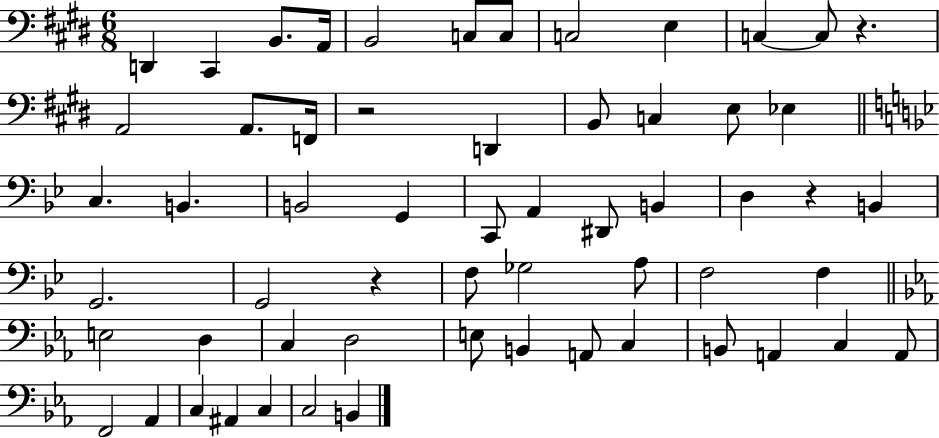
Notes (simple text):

D2/q C#2/q B2/e. A2/s B2/h C3/e C3/e C3/h E3/q C3/q C3/e R/q. A2/h A2/e. F2/s R/h D2/q B2/e C3/q E3/e Eb3/q C3/q. B2/q. B2/h G2/q C2/e A2/q D#2/e B2/q D3/q R/q B2/q G2/h. G2/h R/q F3/e Gb3/h A3/e F3/h F3/q E3/h D3/q C3/q D3/h E3/e B2/q A2/e C3/q B2/e A2/q C3/q A2/e F2/h Ab2/q C3/q A#2/q C3/q C3/h B2/q